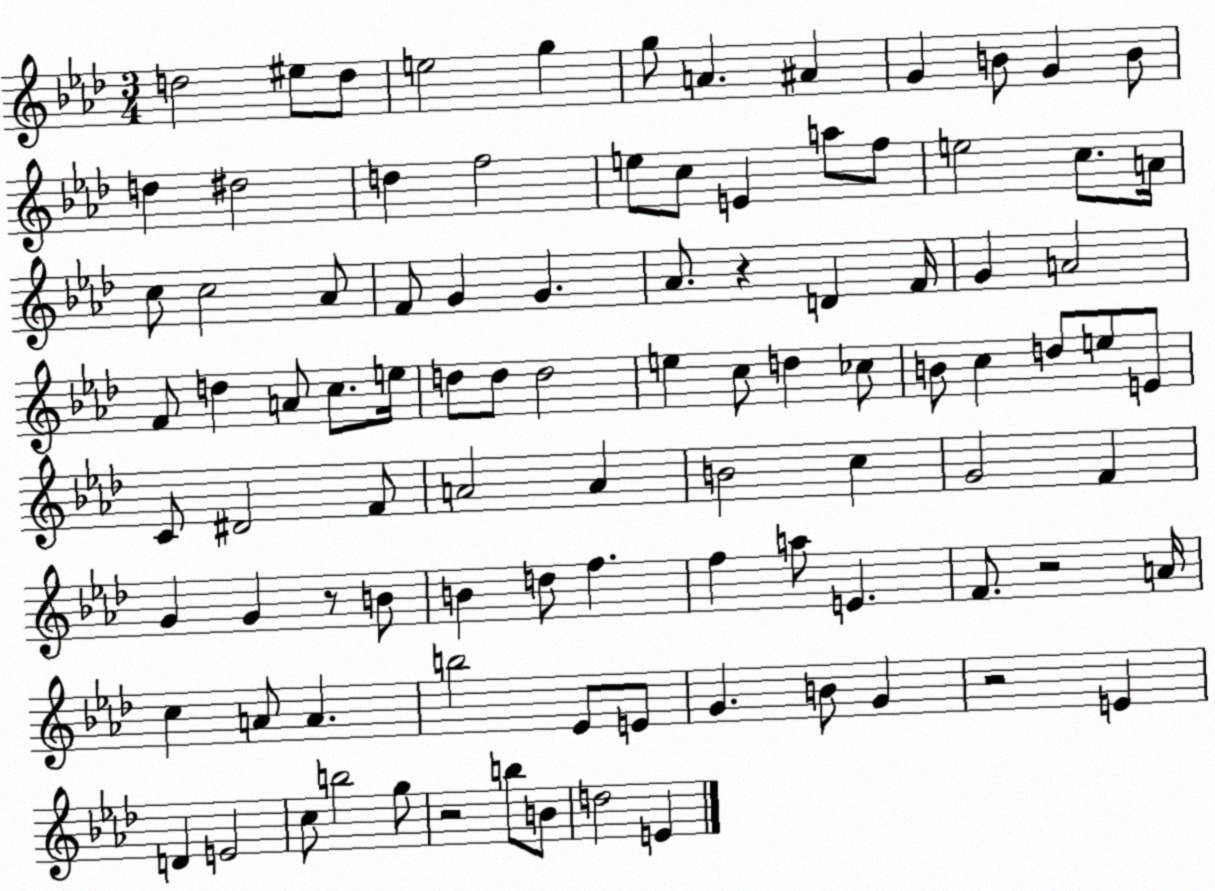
X:1
T:
M:3/4
L:1/8
K:Ab
=d4 ^e =d | =e4 g2 | g =A3 ^A2 | G2 =B G2 =B |
=d2 ^d4 | =d2 f4 | =e c =E2 =a f | =e4 c3/2 =A/2 |
c c4 A | F G2 G3 | A3/2 z2 =D2 F/2 | G2 =A4 |
F =d2 =A c3/2 =e/2 | =d =d =d4 | =e2 c =d2 _c | =B c2 =d =e =E |
C ^D4 F | =A4 =A2 | =B4 c2 | G4 F2 |
G2 G2 z =B | =B2 =d f3 | f2 =a =E3 | F3/2 z4 =A/2 |
c2 =A =A3 | =b4 E =E | G3 =B G2 | z4 =E2 |
=D2 =E4 | c =b4 g | z4 =b =B | =d4 =E2 |]